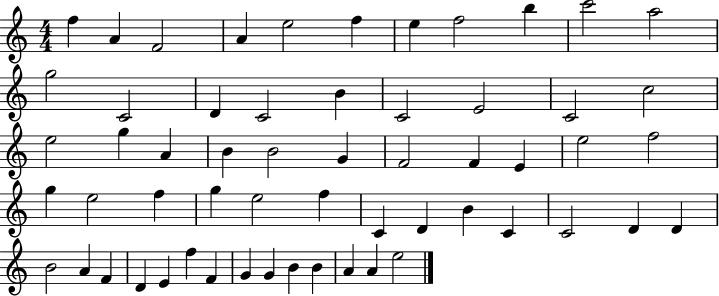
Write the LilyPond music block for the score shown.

{
  \clef treble
  \numericTimeSignature
  \time 4/4
  \key c \major
  f''4 a'4 f'2 | a'4 e''2 f''4 | e''4 f''2 b''4 | c'''2 a''2 | \break g''2 c'2 | d'4 c'2 b'4 | c'2 e'2 | c'2 c''2 | \break e''2 g''4 a'4 | b'4 b'2 g'4 | f'2 f'4 e'4 | e''2 f''2 | \break g''4 e''2 f''4 | g''4 e''2 f''4 | c'4 d'4 b'4 c'4 | c'2 d'4 d'4 | \break b'2 a'4 f'4 | d'4 e'4 f''4 f'4 | g'4 g'4 b'4 b'4 | a'4 a'4 e''2 | \break \bar "|."
}